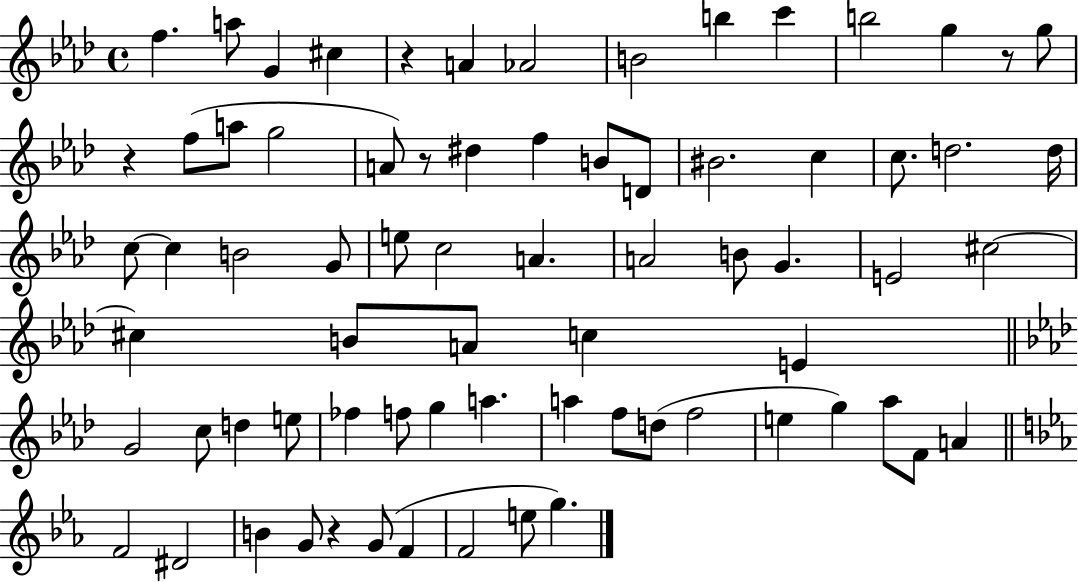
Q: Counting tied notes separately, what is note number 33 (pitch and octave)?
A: A4